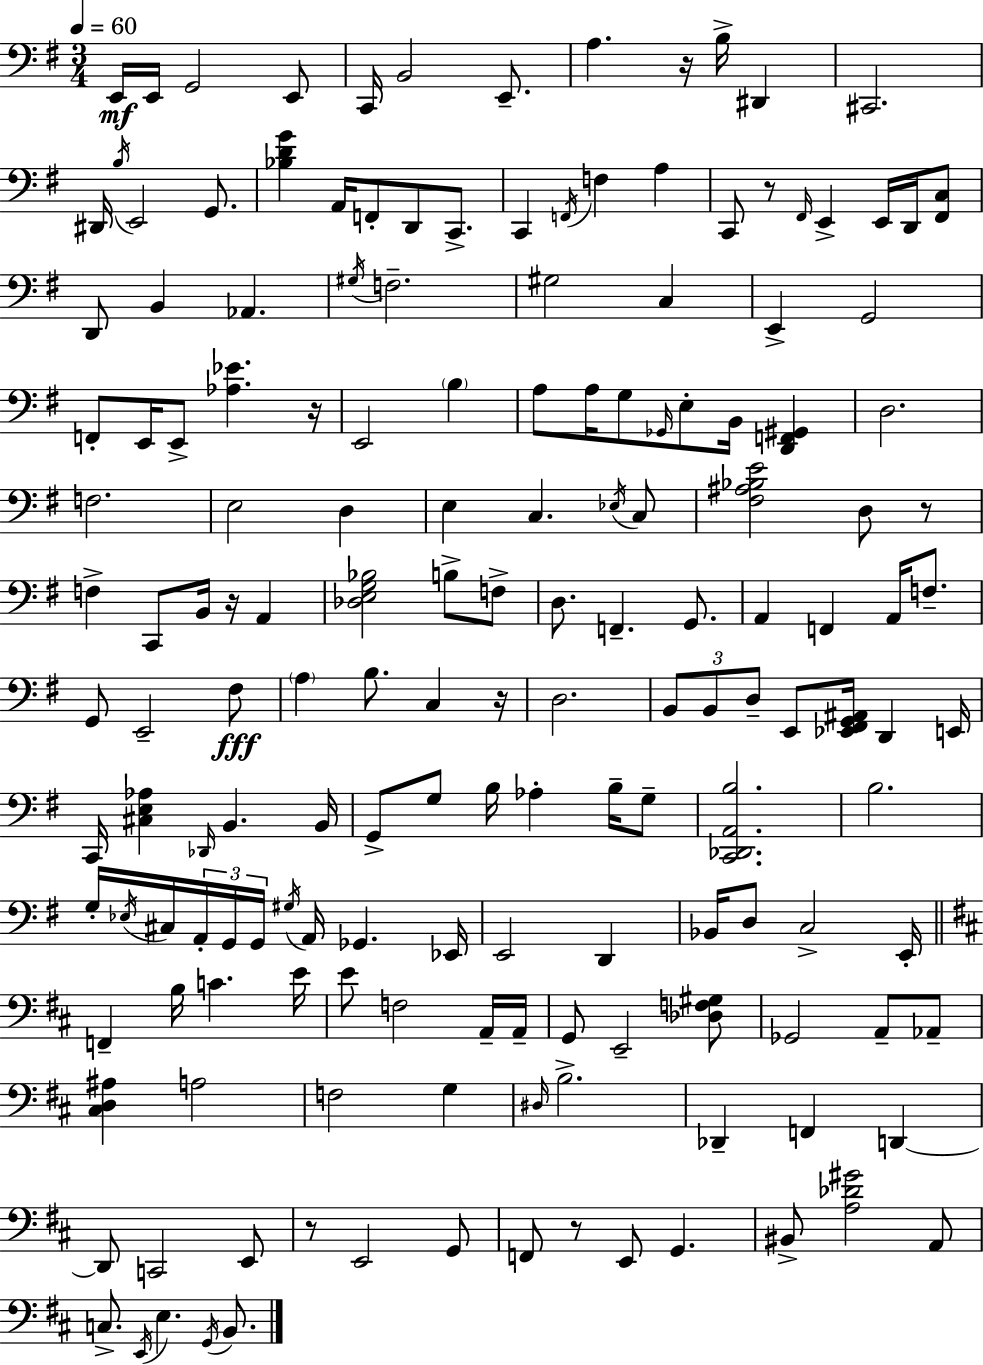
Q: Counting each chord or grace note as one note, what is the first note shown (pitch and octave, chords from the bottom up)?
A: E2